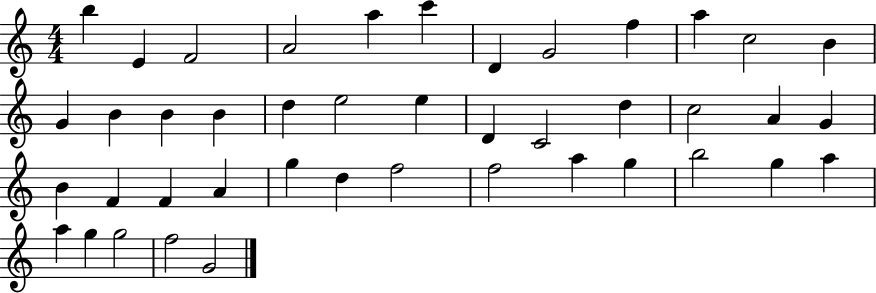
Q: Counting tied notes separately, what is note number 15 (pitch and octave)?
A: B4